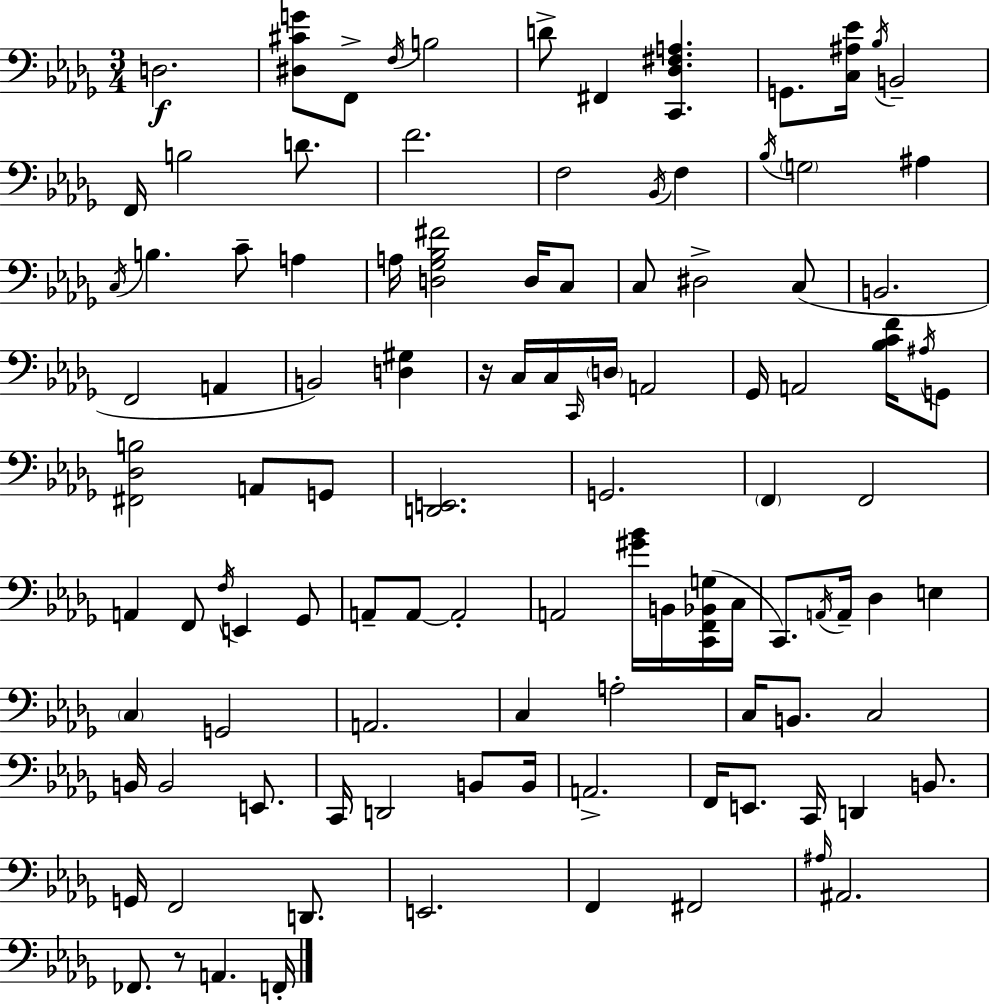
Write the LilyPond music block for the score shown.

{
  \clef bass
  \numericTimeSignature
  \time 3/4
  \key bes \minor
  d2.\f | <dis cis' g'>8 f,8-> \acciaccatura { f16 } b2 | d'8-> fis,4 <c, des fis a>4. | g,8. <c ais ees'>16 \acciaccatura { bes16 } b,2-- | \break f,16 b2 d'8. | f'2. | f2 \acciaccatura { bes,16 } f4 | \acciaccatura { bes16 } \parenthesize g2 ais4 | \break \acciaccatura { c16 } b4. c'8-- a4 | a16 <d ges bes fis'>2 d16 c8 | c8 dis2-> c8( | b,2. | \break f,2 a,4 | b,2) <d gis>4 | r16 c16 c16 \grace { c,16 } \parenthesize d16 a,2 | ges,16 a,2 <bes c' f'>16 \acciaccatura { ais16 } g,8 | \break <fis, des b>2 a,8 g,8 | <d, e,>2. | g,2. | \parenthesize f,4 f,2 | \break a,4 f,8 \acciaccatura { f16 } e,4 ges,8 | a,8-- a,8~ a,2-. | a,2 <gis' bes'>16 b,16 <c, f, bes, g>16( c16 | c,8.) \acciaccatura { a,16 } a,16-- des4 e4 | \break \parenthesize c4 g,2 | a,2. | c4 a2-. | c16 b,8. c2 | \break b,16 b,2 e,8. | c,16 d,2 b,8 b,16 | a,2.-> | f,16 e,8. c,16 d,4 b,8. | \break g,16 f,2 d,8. | e,2. | f,4 fis,2 | \grace { ais16 } ais,2. | \break fes,8. r8 a,4. f,16-. | \bar "|."
}